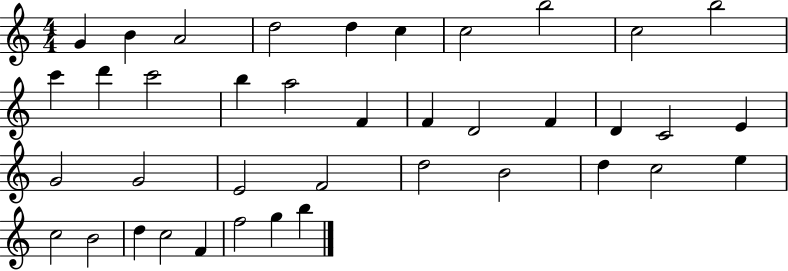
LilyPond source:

{
  \clef treble
  \numericTimeSignature
  \time 4/4
  \key c \major
  g'4 b'4 a'2 | d''2 d''4 c''4 | c''2 b''2 | c''2 b''2 | \break c'''4 d'''4 c'''2 | b''4 a''2 f'4 | f'4 d'2 f'4 | d'4 c'2 e'4 | \break g'2 g'2 | e'2 f'2 | d''2 b'2 | d''4 c''2 e''4 | \break c''2 b'2 | d''4 c''2 f'4 | f''2 g''4 b''4 | \bar "|."
}